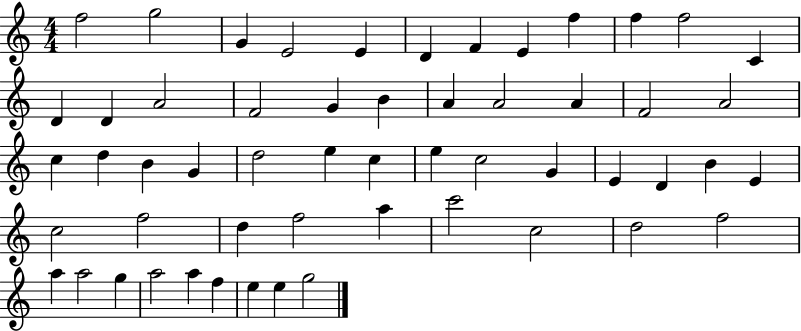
F5/h G5/h G4/q E4/h E4/q D4/q F4/q E4/q F5/q F5/q F5/h C4/q D4/q D4/q A4/h F4/h G4/q B4/q A4/q A4/h A4/q F4/h A4/h C5/q D5/q B4/q G4/q D5/h E5/q C5/q E5/q C5/h G4/q E4/q D4/q B4/q E4/q C5/h F5/h D5/q F5/h A5/q C6/h C5/h D5/h F5/h A5/q A5/h G5/q A5/h A5/q F5/q E5/q E5/q G5/h